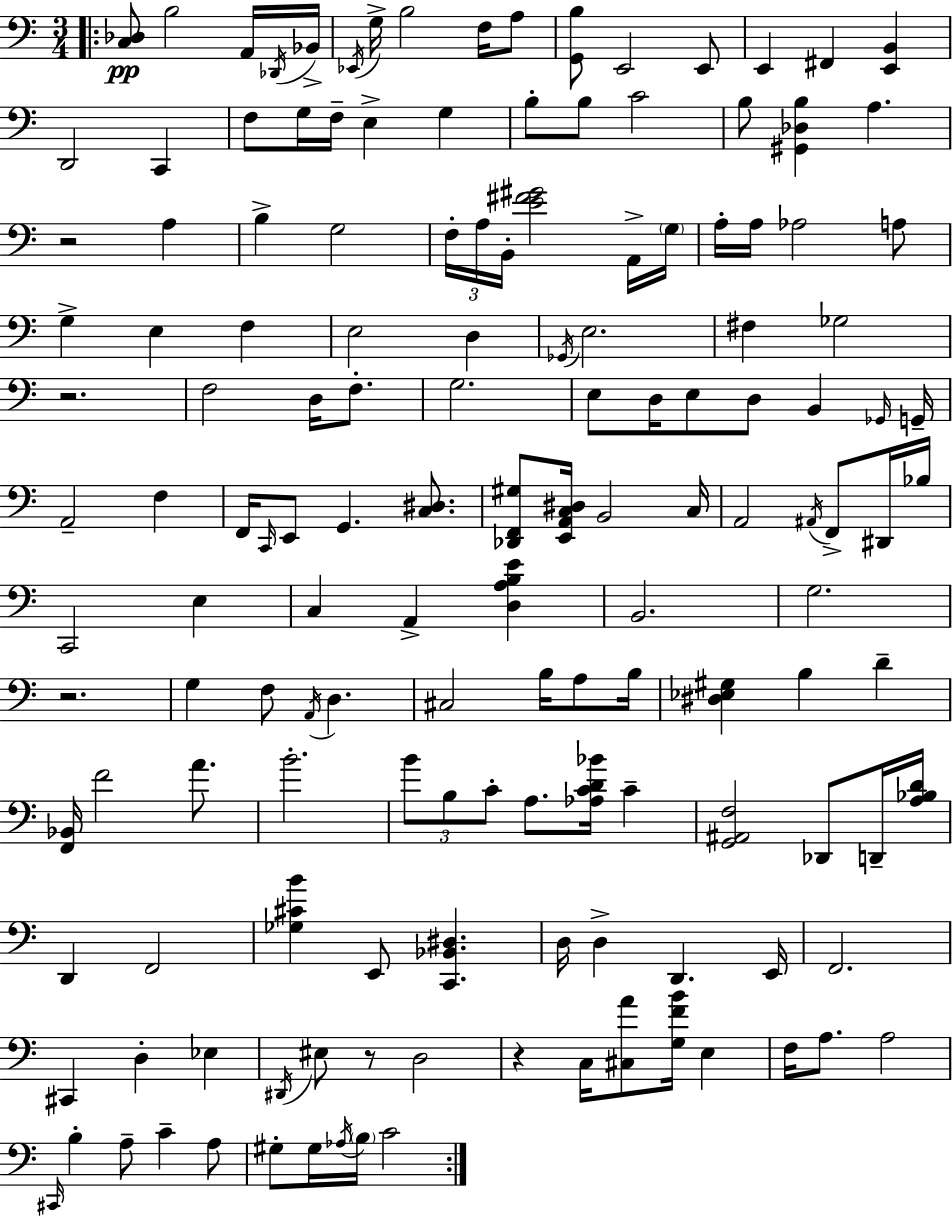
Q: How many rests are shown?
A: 5